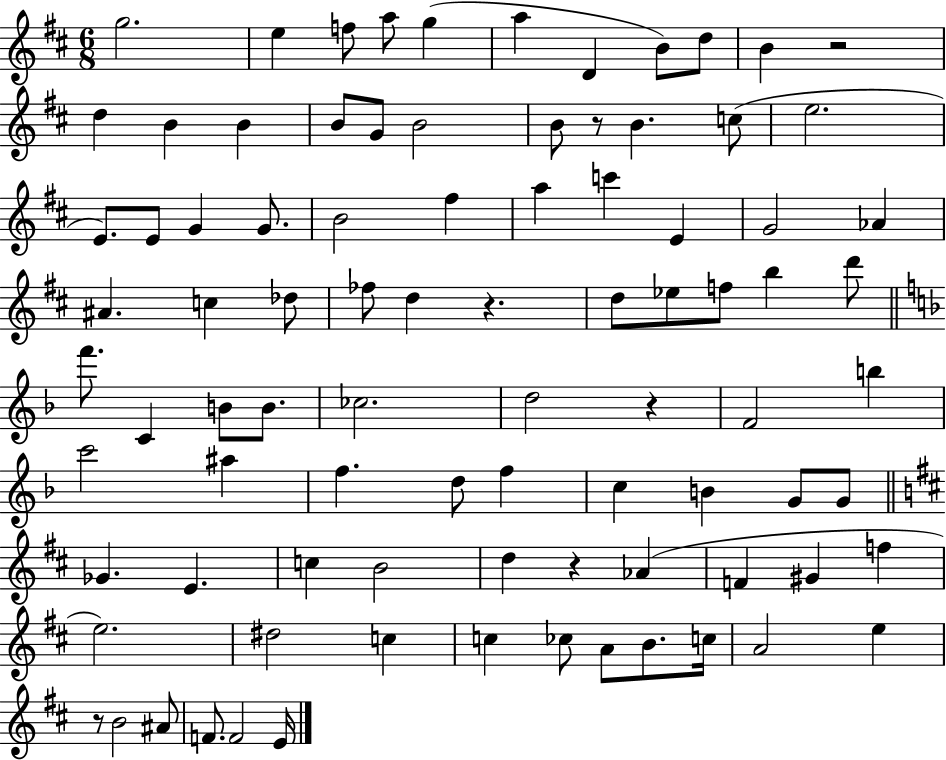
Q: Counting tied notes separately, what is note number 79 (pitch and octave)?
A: A#4